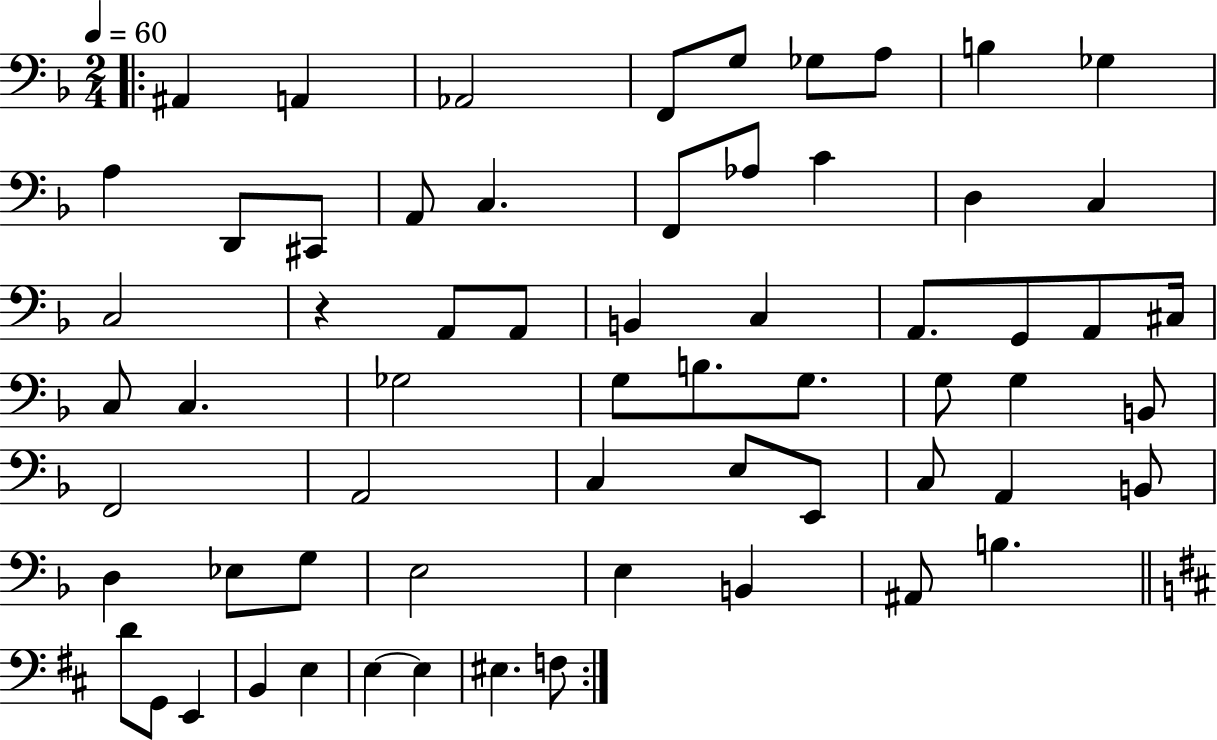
{
  \clef bass
  \numericTimeSignature
  \time 2/4
  \key f \major
  \tempo 4 = 60
  \repeat volta 2 { \bar ".|:" ais,4 a,4 | aes,2 | f,8 g8 ges8 a8 | b4 ges4 | \break a4 d,8 cis,8 | a,8 c4. | f,8 aes8 c'4 | d4 c4 | \break c2 | r4 a,8 a,8 | b,4 c4 | a,8. g,8 a,8 cis16 | \break c8 c4. | ges2 | g8 b8. g8. | g8 g4 b,8 | \break f,2 | a,2 | c4 e8 e,8 | c8 a,4 b,8 | \break d4 ees8 g8 | e2 | e4 b,4 | ais,8 b4. | \break \bar "||" \break \key d \major d'8 g,8 e,4 | b,4 e4 | e4~ e4 | eis4. f8 | \break }
}